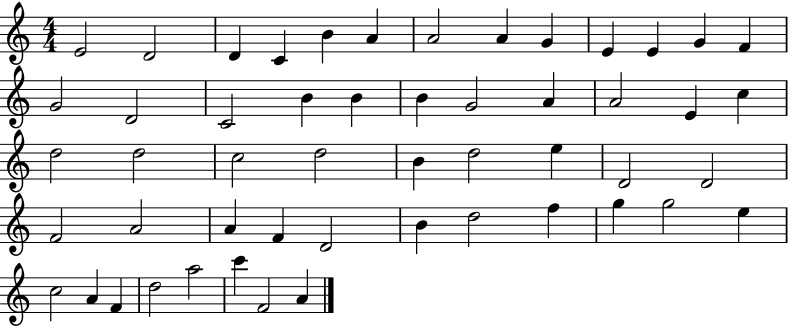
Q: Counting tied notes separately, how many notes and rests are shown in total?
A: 52